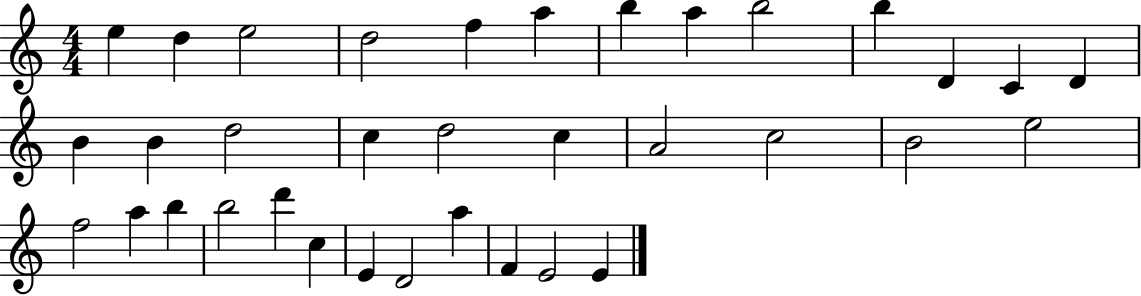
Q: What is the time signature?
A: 4/4